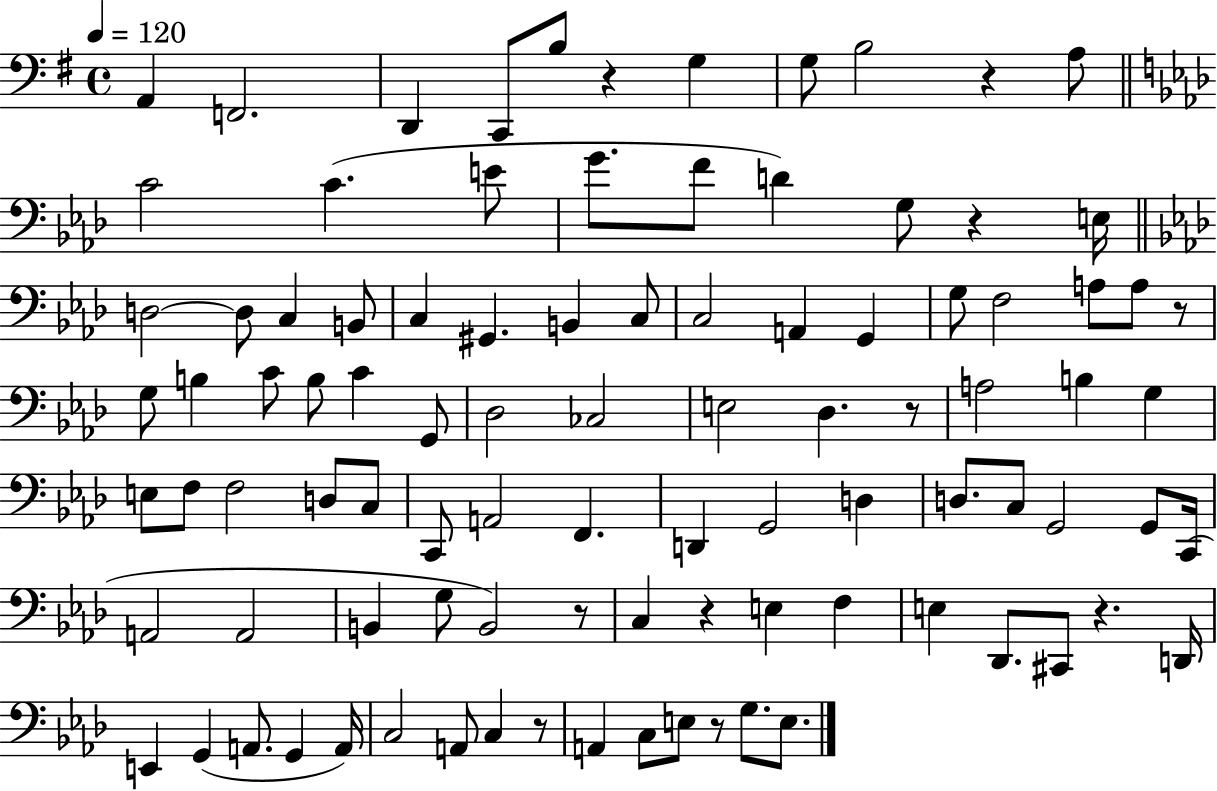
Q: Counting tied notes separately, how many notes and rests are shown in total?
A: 96